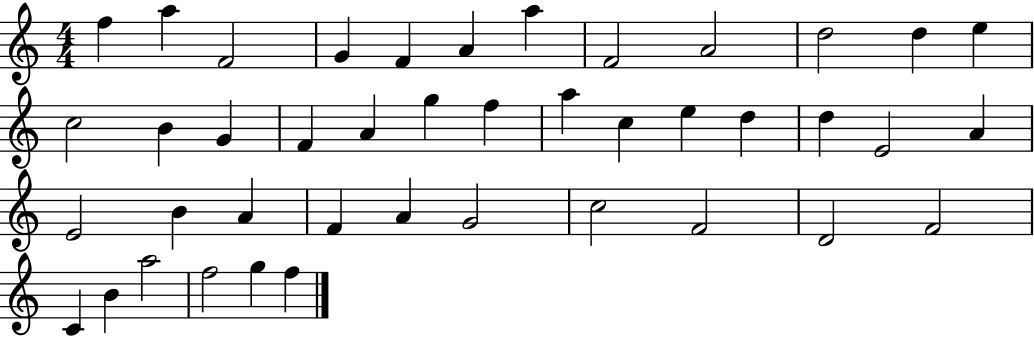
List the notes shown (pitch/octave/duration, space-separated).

F5/q A5/q F4/h G4/q F4/q A4/q A5/q F4/h A4/h D5/h D5/q E5/q C5/h B4/q G4/q F4/q A4/q G5/q F5/q A5/q C5/q E5/q D5/q D5/q E4/h A4/q E4/h B4/q A4/q F4/q A4/q G4/h C5/h F4/h D4/h F4/h C4/q B4/q A5/h F5/h G5/q F5/q